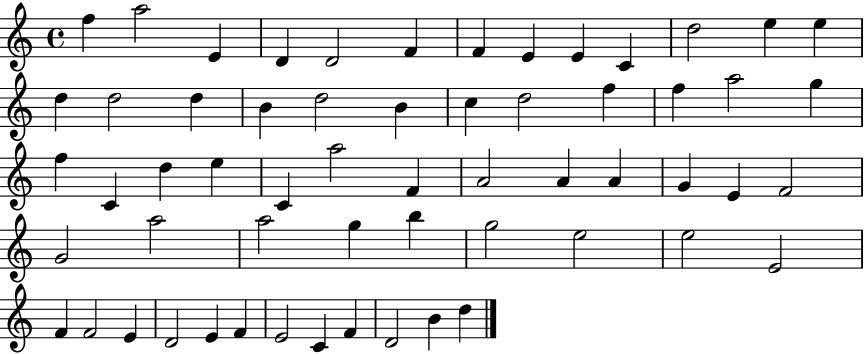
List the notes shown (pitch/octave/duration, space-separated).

F5/q A5/h E4/q D4/q D4/h F4/q F4/q E4/q E4/q C4/q D5/h E5/q E5/q D5/q D5/h D5/q B4/q D5/h B4/q C5/q D5/h F5/q F5/q A5/h G5/q F5/q C4/q D5/q E5/q C4/q A5/h F4/q A4/h A4/q A4/q G4/q E4/q F4/h G4/h A5/h A5/h G5/q B5/q G5/h E5/h E5/h E4/h F4/q F4/h E4/q D4/h E4/q F4/q E4/h C4/q F4/q D4/h B4/q D5/q